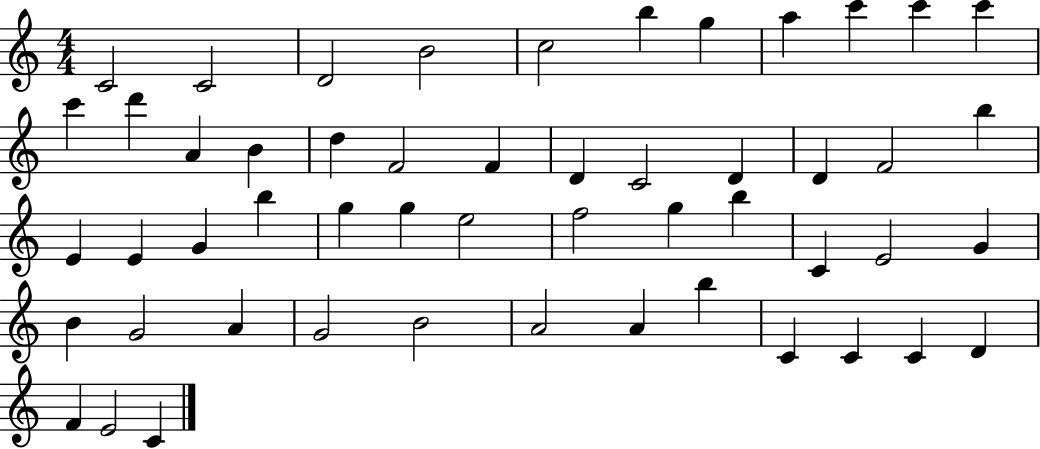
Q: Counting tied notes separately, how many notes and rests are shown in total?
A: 52